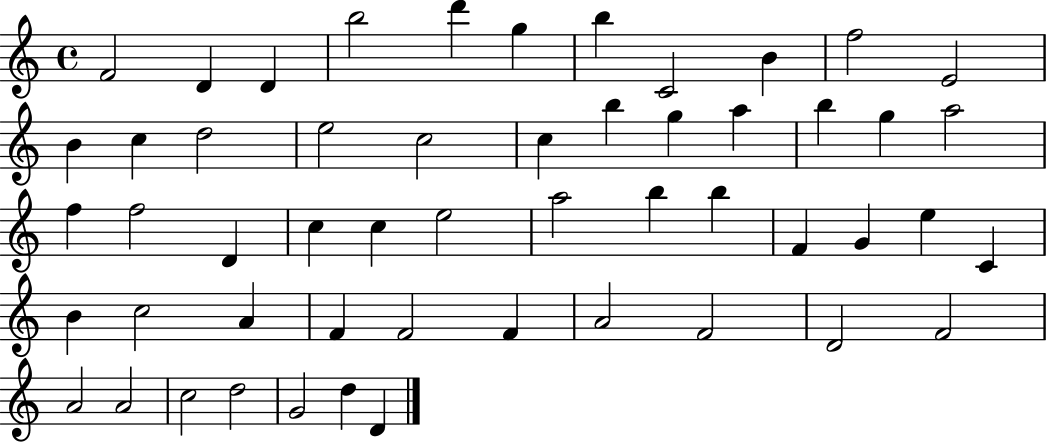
F4/h D4/q D4/q B5/h D6/q G5/q B5/q C4/h B4/q F5/h E4/h B4/q C5/q D5/h E5/h C5/h C5/q B5/q G5/q A5/q B5/q G5/q A5/h F5/q F5/h D4/q C5/q C5/q E5/h A5/h B5/q B5/q F4/q G4/q E5/q C4/q B4/q C5/h A4/q F4/q F4/h F4/q A4/h F4/h D4/h F4/h A4/h A4/h C5/h D5/h G4/h D5/q D4/q